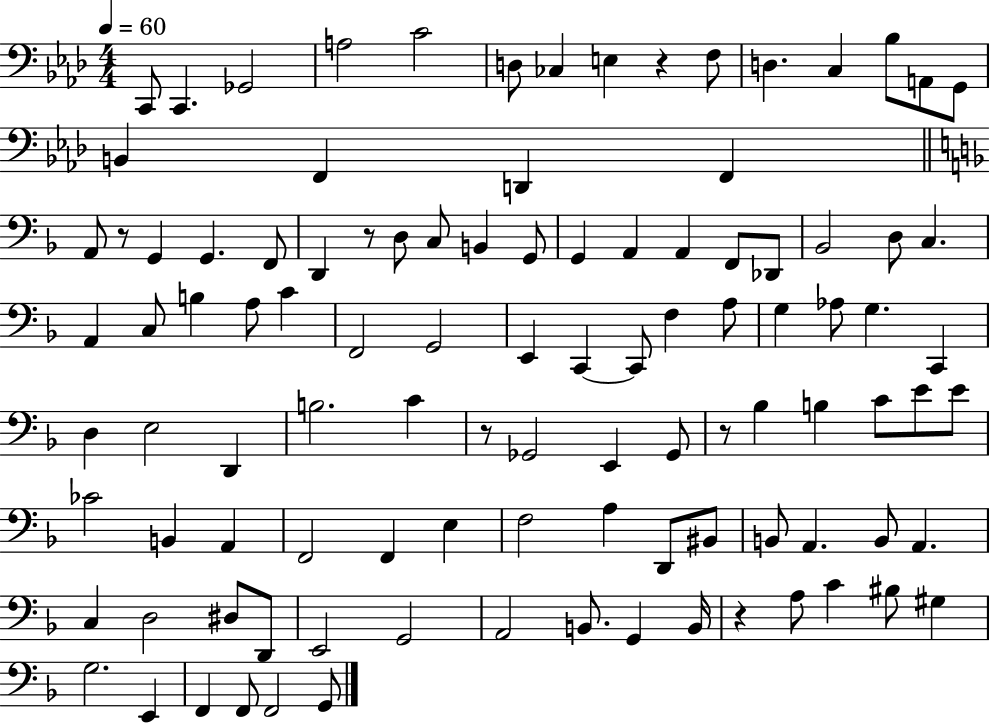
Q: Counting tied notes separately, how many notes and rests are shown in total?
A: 104